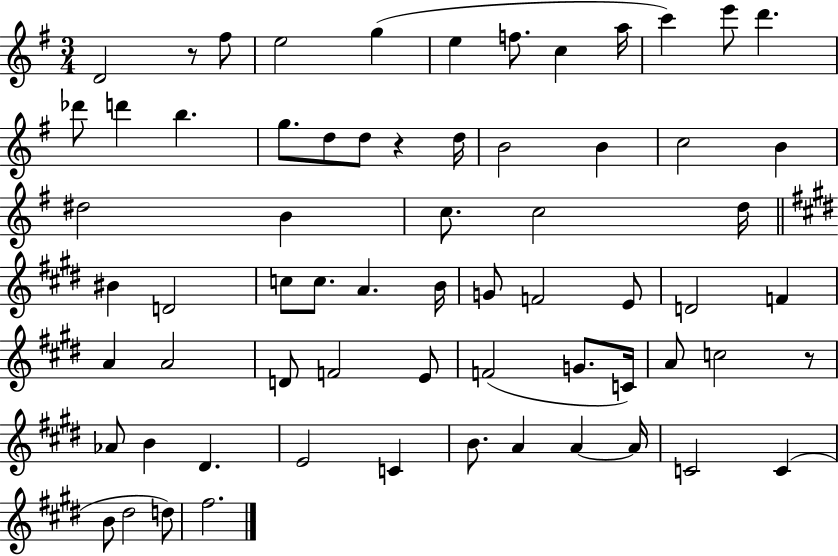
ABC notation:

X:1
T:
M:3/4
L:1/8
K:G
D4 z f | e4 (g2 | e2 =f3/2 c2 a/2 | c'2) e' d'3 |
_d' =d'2 b3 | g3/2 d d z2 d/2 | B4 B2 | c4 B2 |
^d4 B2 | c3/2 c4 d/2 ||
K:E
^B2 =D4 | =c =c3/2 A3 B/2 | =G =F4 E | =D4 =F2 |
A2 A4 | =D =F4 E | (=F4 =G3/2 =C/2) | A =c4 z |
_A B2 D3 | E4 =C2 | B3/2 A2 A2- A/2 | =C4 (=C2 |
B d4 =d) | f6 |]